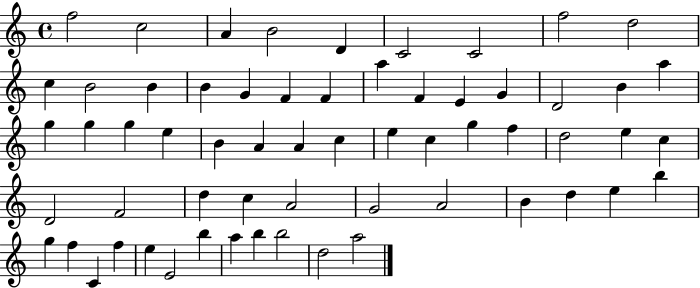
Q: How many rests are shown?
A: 0